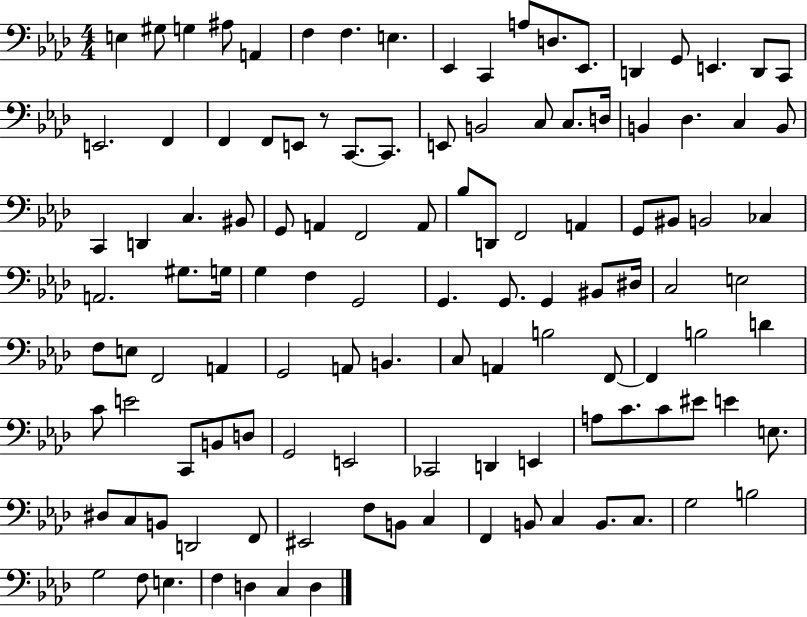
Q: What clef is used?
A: bass